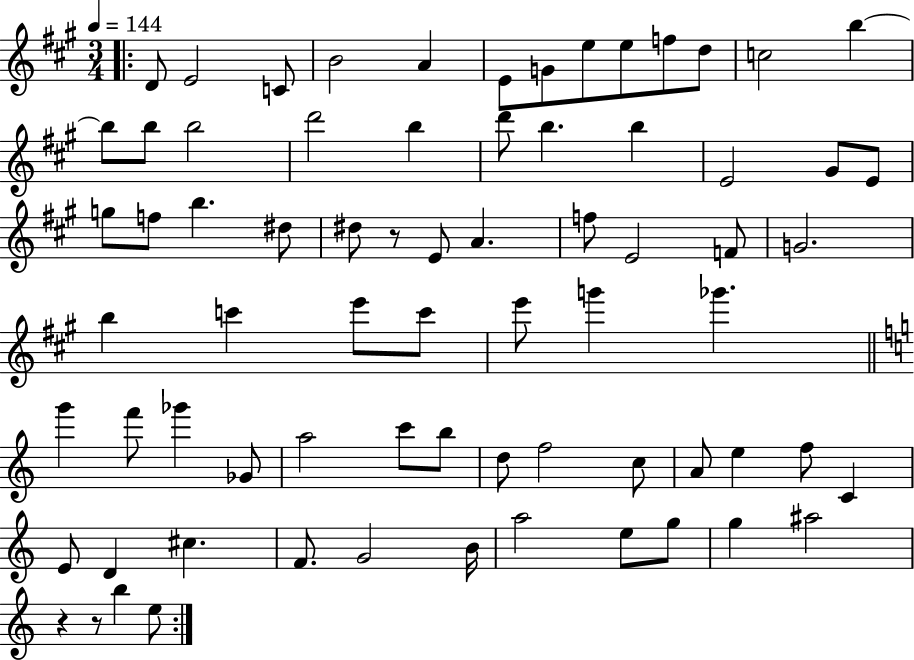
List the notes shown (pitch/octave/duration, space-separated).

D4/e E4/h C4/e B4/h A4/q E4/e G4/e E5/e E5/e F5/e D5/e C5/h B5/q B5/e B5/e B5/h D6/h B5/q D6/e B5/q. B5/q E4/h G#4/e E4/e G5/e F5/e B5/q. D#5/e D#5/e R/e E4/e A4/q. F5/e E4/h F4/e G4/h. B5/q C6/q E6/e C6/e E6/e G6/q Gb6/q. G6/q F6/e Gb6/q Gb4/e A5/h C6/e B5/e D5/e F5/h C5/e A4/e E5/q F5/e C4/q E4/e D4/q C#5/q. F4/e. G4/h B4/s A5/h E5/e G5/e G5/q A#5/h R/q R/e B5/q E5/e